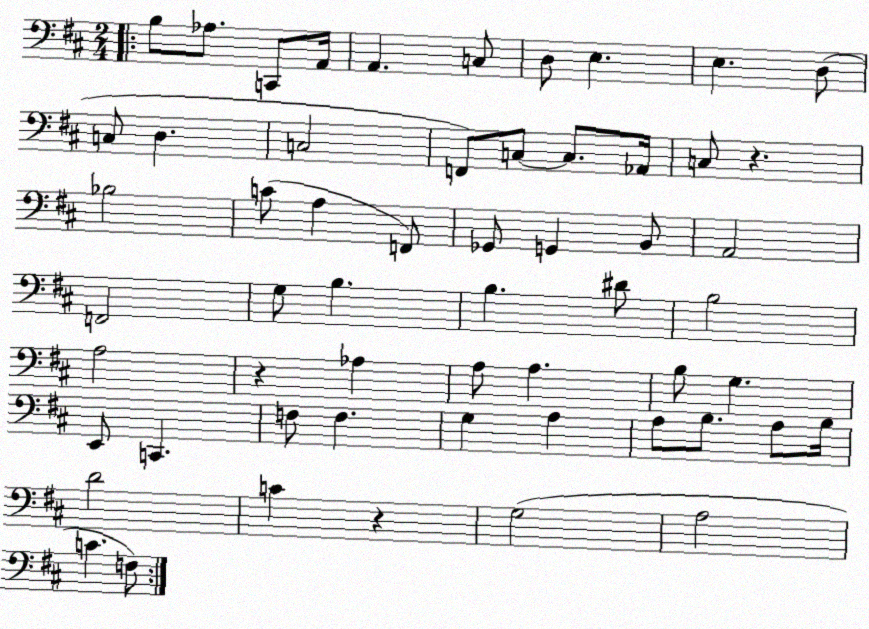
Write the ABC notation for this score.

X:1
T:
M:2/4
L:1/8
K:D clef=bass
|: B, _A,3/2 =C,, =A,,/2 | A,,3 =C, | D, E,3 | E,3 (D, |
=C, D,3 | =C,4 | =F,,) =C,- =C,3/2 _A,,/2 | =C, z3 |
_B,4 | (=C A,2 =F,,) | _G,, =G,,2 B,, | A,,4 |
=F,,4 | G, B,3 | B,3 ^D | B,4 |
A,4 | z2 _A,2 | A, A,3 | B, G,3 |
E,, =C,,3 | =F, =F,3 | G,2 A,2 | A, B,3/2 A, B,/2 |
D4 | =C2 z2 | (G,4 | A,4 |
=C3 =F,) :|